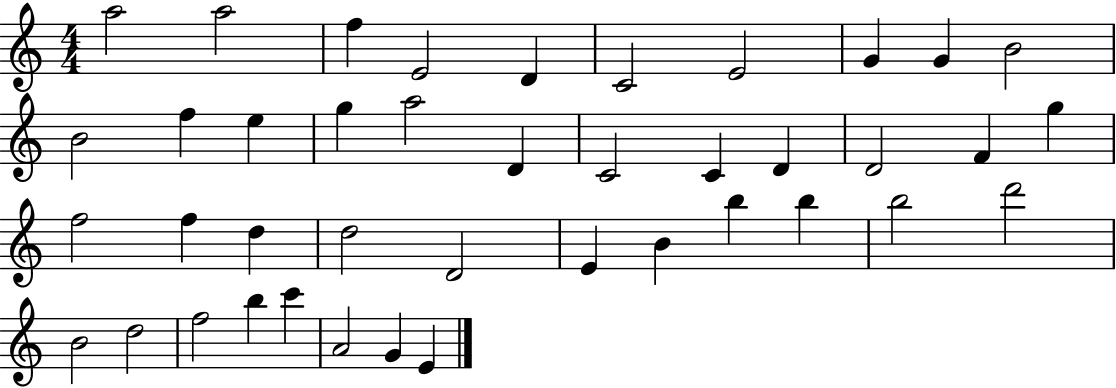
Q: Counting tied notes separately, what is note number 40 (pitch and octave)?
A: G4